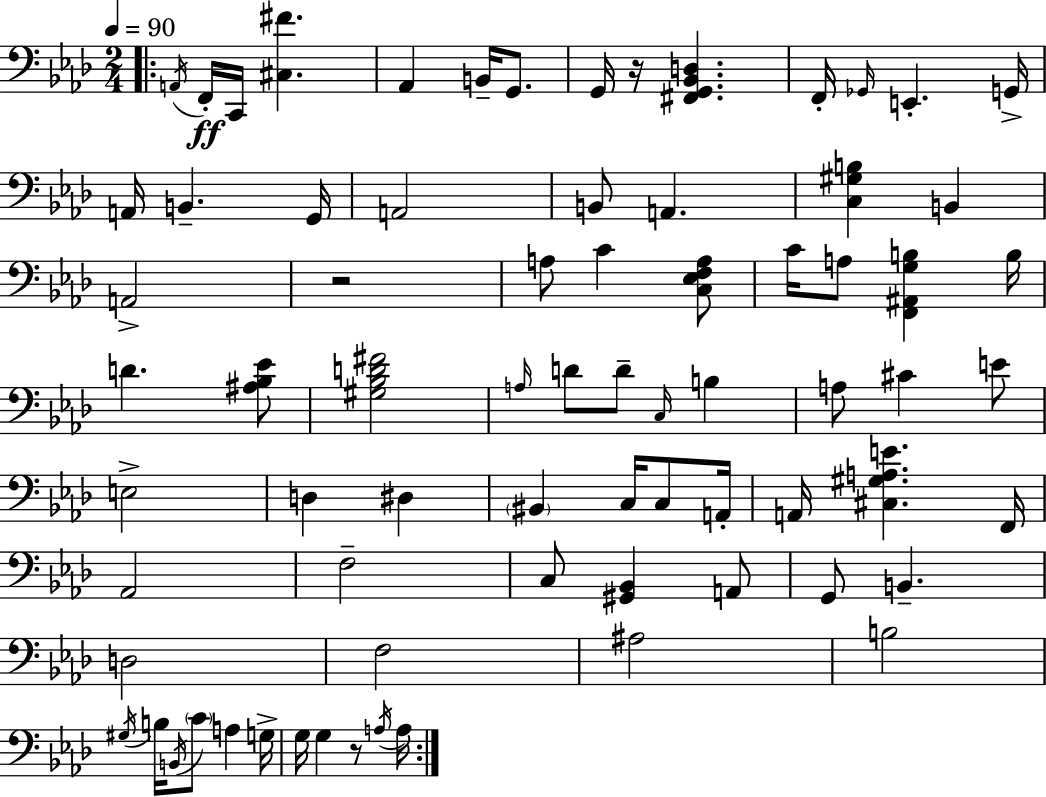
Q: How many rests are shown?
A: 3